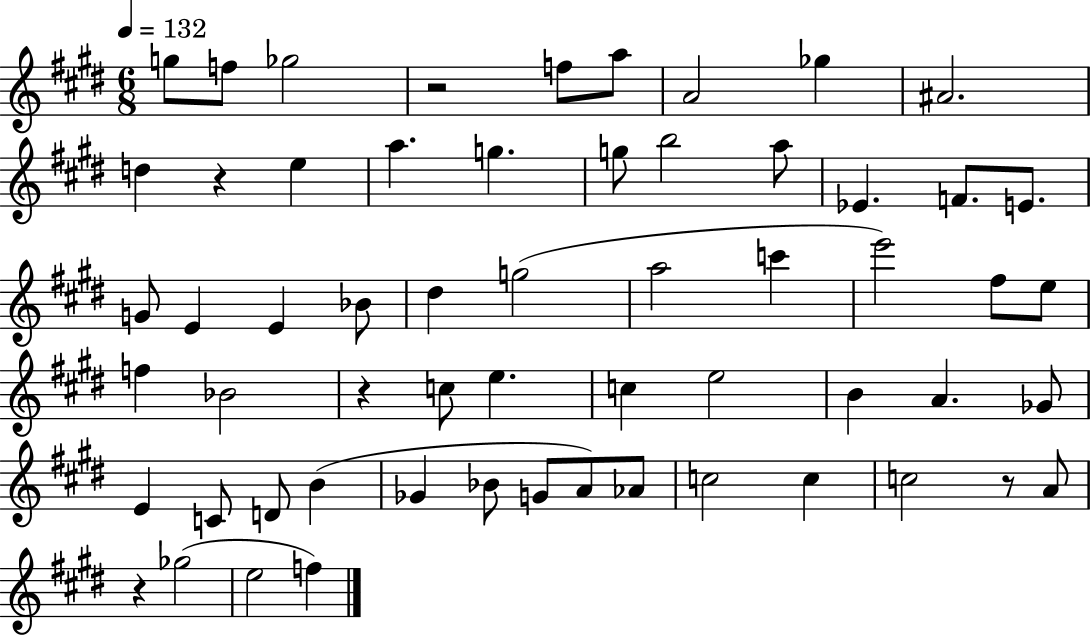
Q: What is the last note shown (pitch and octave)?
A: F5